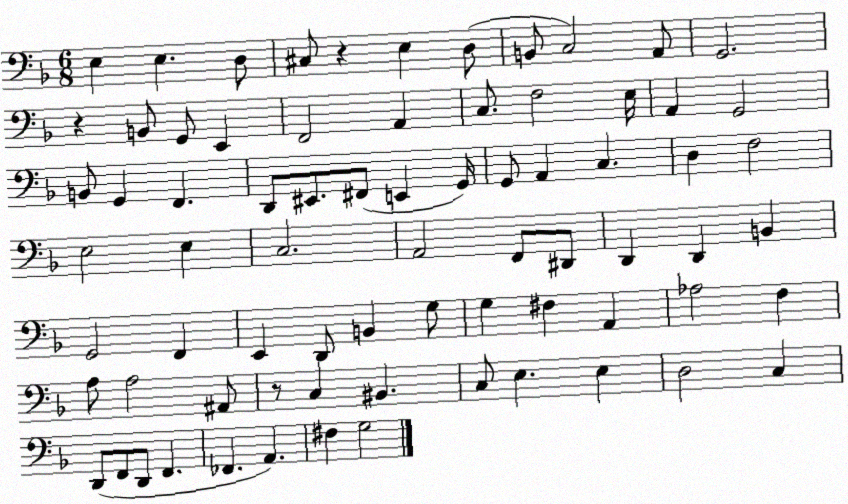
X:1
T:
M:6/8
L:1/8
K:F clef=bass
E,2 E,3 D, | ^C, z2 E,2 (D, | =B,, C,4) A,, | G,,6 |
z2 =B,, G,, E,,2 | F,,4 A,,2 | C,3/2 F,4 E,/2 | A,,2 G,,4 |
=B,, G,,2 F,,3 | D,, ^E,,3/2 (^F,, =E,,2 G,,/2) | G,, A,,2 C,3 | D,2 F,4 |
E,4 E,2 | C,6 | A,,4 F,, ^D,, | D,,2 D,,2 =B,,2 |
G,,4 F,,2 | E,,2 D,, =B,,2 G, | G,2 ^F,2 A,,2 | _A,4 F,2 |
A, A,4 ^A,, | z C,2 ^B,,3 | C, E,3 E,2 | D,4 C,2 |
(D,, F,, D,, F,,3 | _F,,3 A,,3) | ^F,2 G,4 |]